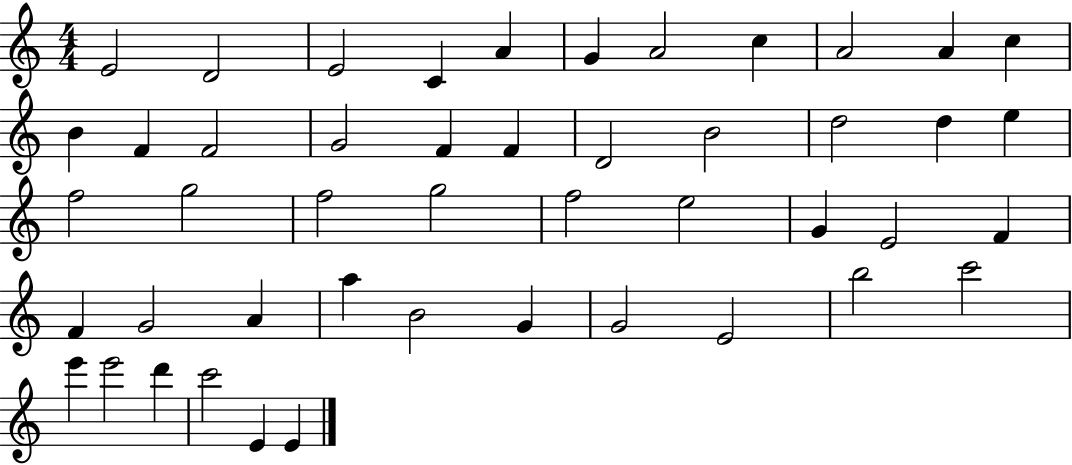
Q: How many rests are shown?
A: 0